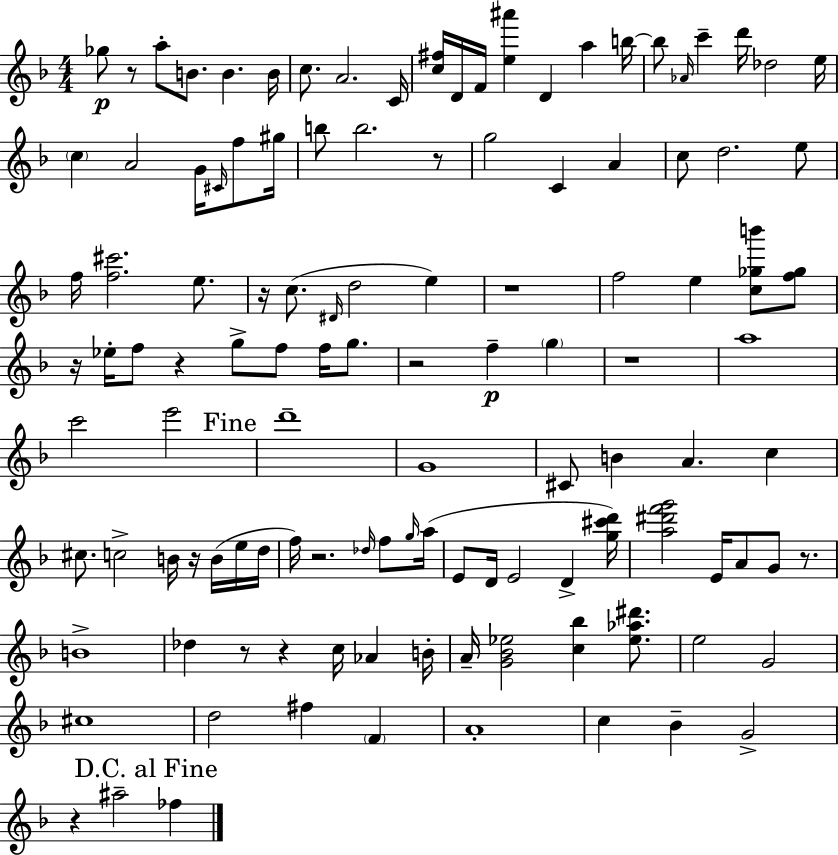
X:1
T:
M:4/4
L:1/8
K:Dm
!p!_g z .a =B3/2 =B3 =B/2 | c3/2 A6 C/2 | [c^f]/2 D/2 =F/2 [e^a']2 D2 =a2 =b/2- | =b {_A/2} !tenuto!c'2 d'/2 _d4 e/2 |
c2 A4 G/2 {^C/2} f ^g/2 | =b =b6 z | g4 C2 A2 | c d6 e |
f/2 [f^c']6 e3/2 | z/2 (c3/2 {^D/2} =d4 e2) | z8 | f4 e2 [c_g=b'] [f_g] |
z/2 ._e/2 f z2 !accent!g f f/2 g3/2 | z4 !p!!tenuto!f2 g2 | z8 | a8 |
c'4 e'4 "^Fine"| !tenuto!d'8 | G8 | ^C =B2 A3 =c2 |
^c3/2 !accent!=c4 =B/2 z/2 (=B/2 e/2 d/2 | f/2) z6 {_d/2} f {g/2} (a/2 | E D/2 E4 !accent!D2 [g^c'd']/2) | [a^d'f'g']4 E/2 A G z3/2 |
!accent!=B8 | _d2 z z2 c/2 _A2 .=B/2 | !tenuto!A/2 [GB_e]4 [cb]2 [_e_a^d']3/2 | e4 G4 |
^c8 | d4 ^f2 =F2 | .A8 | c2 !tenuto!B2 !accent!G4 |
z2 !tenuto!^a4 _f2 "^D.C. al Fine"|]